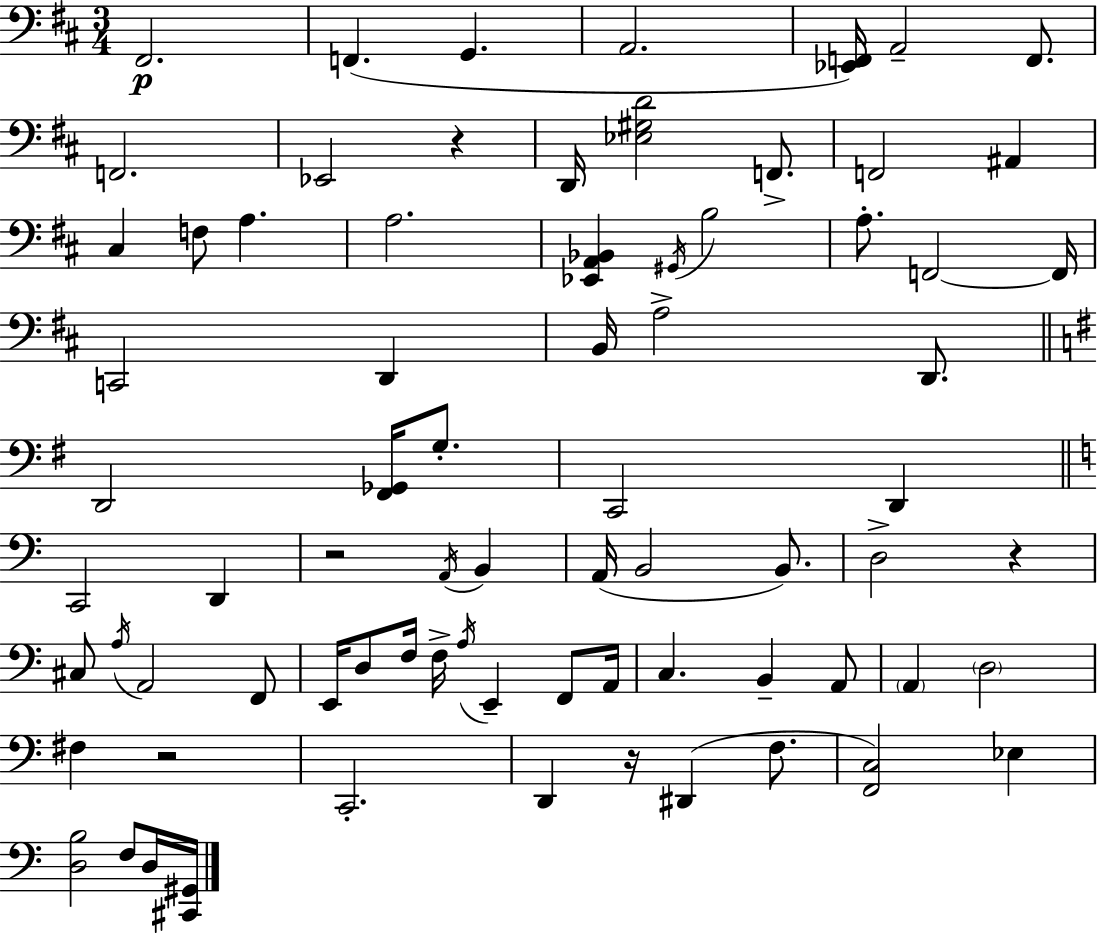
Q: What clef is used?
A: bass